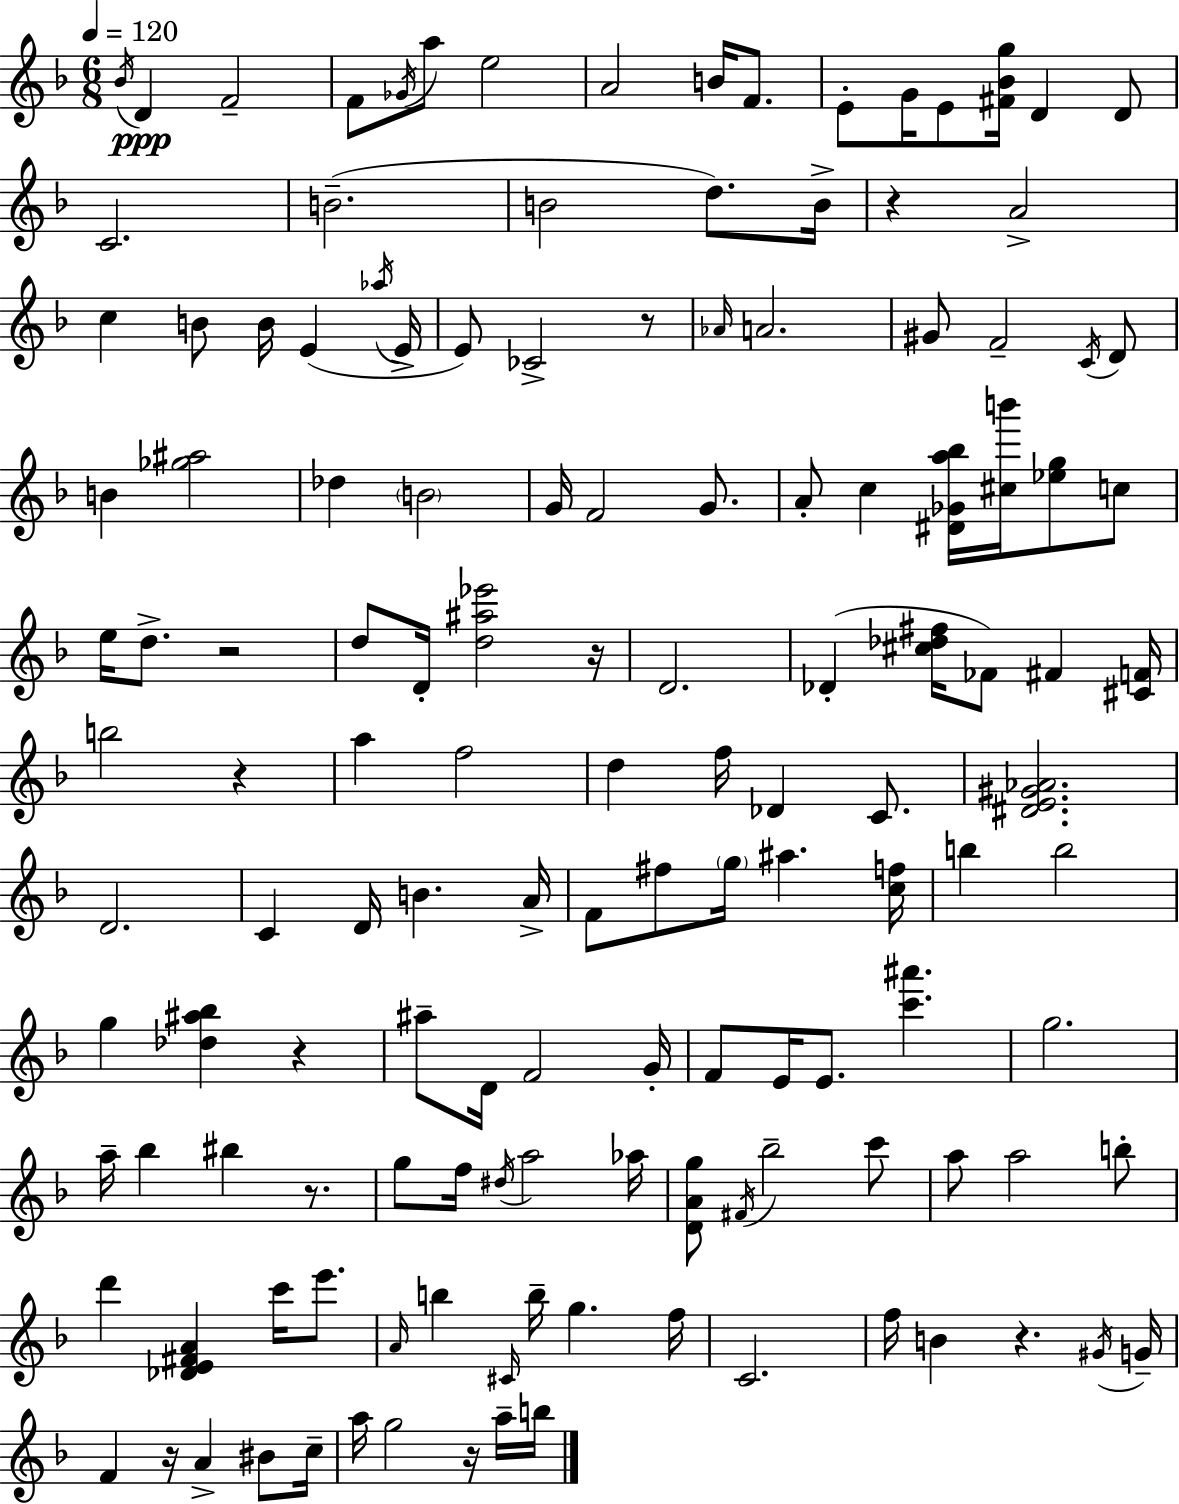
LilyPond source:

{
  \clef treble
  \numericTimeSignature
  \time 6/8
  \key f \major
  \tempo 4 = 120
  \acciaccatura { bes'16 }\ppp d'4 f'2-- | f'8 \acciaccatura { ges'16 } a''8 e''2 | a'2 b'16 f'8. | e'8-. g'16 e'8 <fis' bes' g''>16 d'4 d'8 | \break c'2. | b'2.--( | b'2 d''8.) b'16-> | r4 a'2-> | \break c''4 b'8 b'16 e'4( \acciaccatura { aes''16 } e'16-> | e'8) ces'2-> r8 | \grace { aes'16 } a'2. | gis'8 f'2-- \acciaccatura { c'16 } d'8 | \break b'4 <ges'' ais''>2 | des''4 \parenthesize b'2 | g'16 f'2 g'8. | a'8-. c''4 <dis' ges' a'' bes''>16 <cis'' b'''>16 <ees'' g''>8 c''8 | \break e''16 d''8.-> r2 | d''8 d'16-. <d'' ais'' ees'''>2 r16 | d'2. | des'4-.( <cis'' des'' fis''>16 fes'8) fis'4 <cis' f'>16 | \break b''2 r4 | a''4 f''2 | d''4 f''16 des'4 c'8. | <dis' e' gis' aes'>2. | \break d'2. | c'4 d'16 b'4. a'16-> | f'8 fis''8 \parenthesize g''16 ais''4. <c'' f''>16 | b''4 b''2 | \break g''4 <des'' ais'' bes''>4 r4 | ais''8-- d'16 f'2 g'16-. | f'8 e'16 e'8. <c''' ais'''>4. | g''2. | \break a''16-- bes''4 bis''4 r8. | g''8 f''16 \acciaccatura { dis''16 } a''2 aes''16 | <d' a' g''>8 \acciaccatura { fis'16 } bes''2-- c'''8 | a''8 a''2 b''8-. | \break d'''4 <des' e' fis' a'>4 c'''16 e'''8. | \grace { a'16 } b''4 \grace { cis'16 } b''16-- g''4. f''16 | c'2. | f''16 b'4 r4. \acciaccatura { gis'16 } g'16-- | \break f'4 r16 a'4-> bis'8 c''16-- | a''16 g''2 r16 a''16-- b''16 | \bar "|."
}